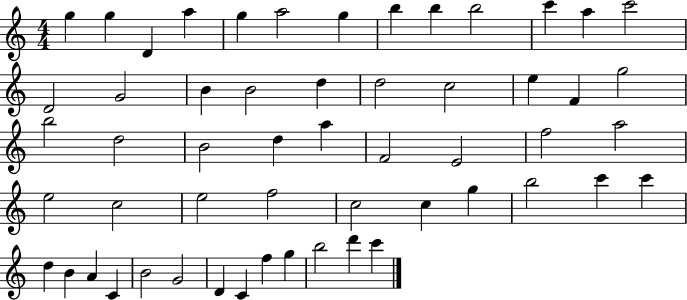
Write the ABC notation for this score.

X:1
T:
M:4/4
L:1/8
K:C
g2 g2 D2 a2 | g2 a4 g2 | b2 b2 b4 | c'2 a2 c'4 |
D4 G4 | B2 B4 d2 | d4 c4 | e2 F2 g4 |
b4 d4 | B4 d2 a2 | F4 E4 | f4 a4 |
e4 c4 | e4 f4 | c4 c2 g2 | b4 c'2 c'2 |
d2 B2 A2 C2 | B4 G4 | D2 C2 f2 g2 | b4 d'2 c'2 |]